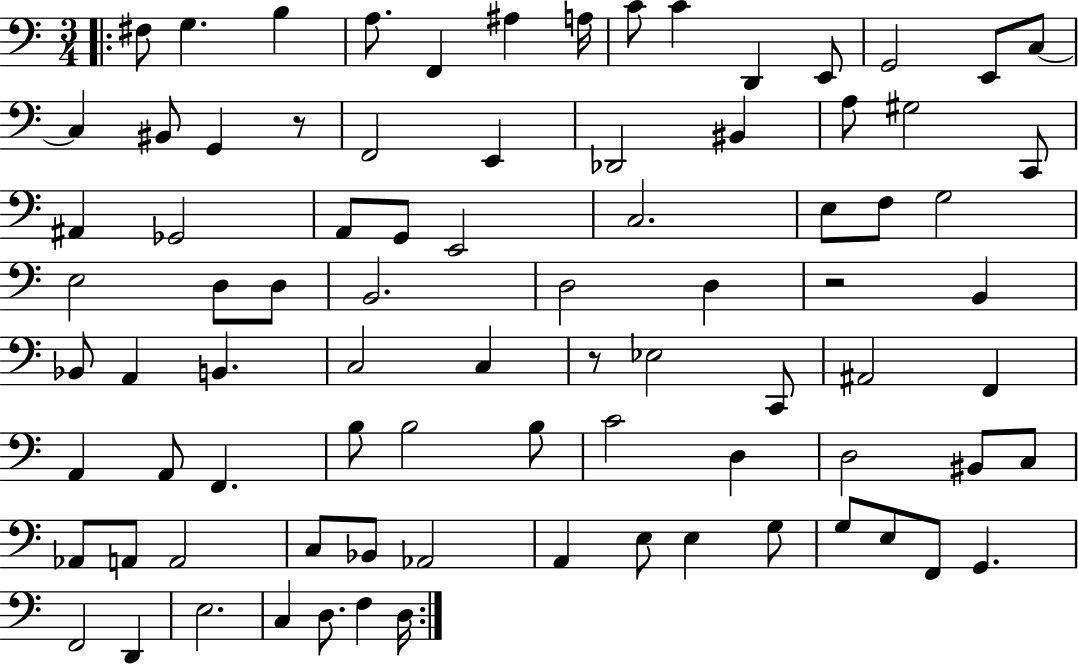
X:1
T:
M:3/4
L:1/8
K:C clef=bass
|: ^F, G,3 B,2 | A,3/2 F,,2 ^A,2 =A,/2 | C C2 D,,2 E,, | G,,4 E,, C,- |
C,2 ^B,, G,,2 z | F,,4 E,,2 | _D,,4 ^B,,2 | A, ^G,4 C,, |
^A,,2 _G,,4 | A,, G,, E,,4 | C,6 | E, F, G,4 |
E,4 D, D, | B,,6 | D,4 D,2 | z4 B,,2 |
_B,, A,,2 =B,,3 | C,4 C,2 | z _E,4 C,, | ^A,,4 F,,2 |
A,,2 A,, F,,3 | B, B,4 B, | C4 D,2 | D,4 ^B,, C, |
_A,, =A,, =A,,4 | C, _B,, _A,,4 | A,,2 E, E,2 G, | G, E, F,, G,,3 |
F,,4 D,,2 | E,6 | C,2 D,3/2 F,2 D,/2 :|